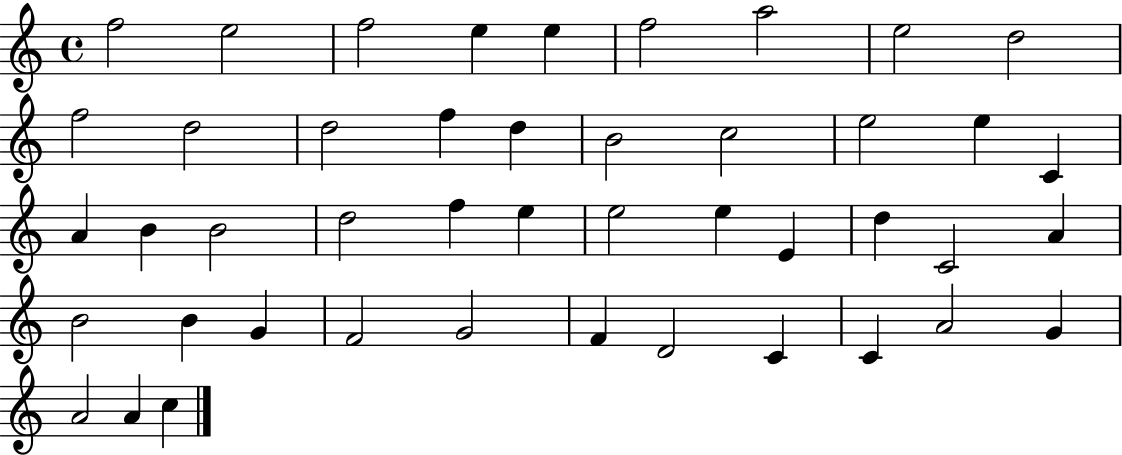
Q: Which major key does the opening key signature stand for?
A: C major